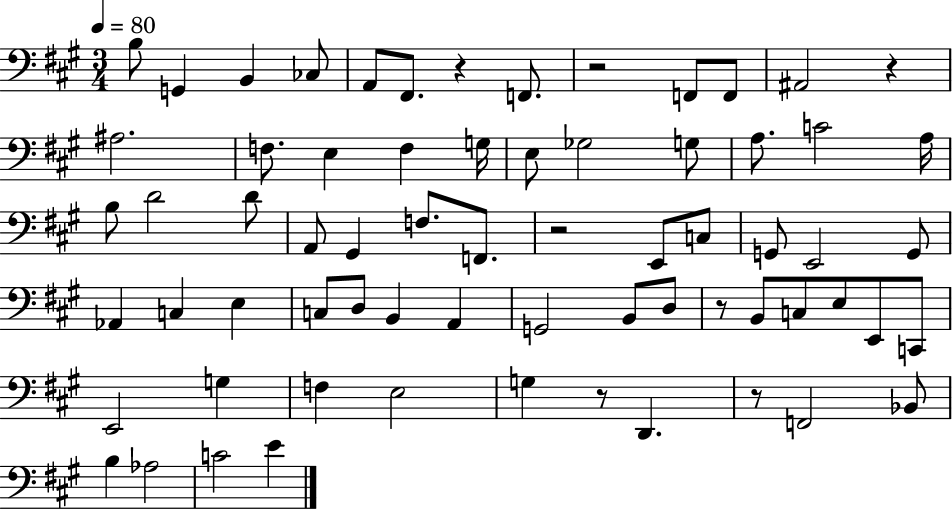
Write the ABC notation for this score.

X:1
T:
M:3/4
L:1/8
Q:1/4=80
K:A clef=bass
B, =G,,2 B,,2 _C, | A,, F,,3/2 z2 =F,,3/2 | z4 =F,, =F,, | ^A,,4 z2 |
^A,6 | =F,3/2 E,2 =F,2 =G,/2 | E, _G,4 =G, | A,3/2 =C4 A,/2 |
B, D4 D | A,, G,,2 =F,3/2 =F,,3/2 | z4 E,, =C, | =G,, E,,4 =G,, |
_A,,2 =C,2 E,2 | =C, D, B,,2 A,,2 | =G,,4 B,, D, | z B,, =C, E, E,, =C,, |
E,,4 =G,2 | =F,2 E,4 | =G,2 z D,,3 | z =F,,4 _B,, |
B,2 _A,4 | =C4 E2 |]